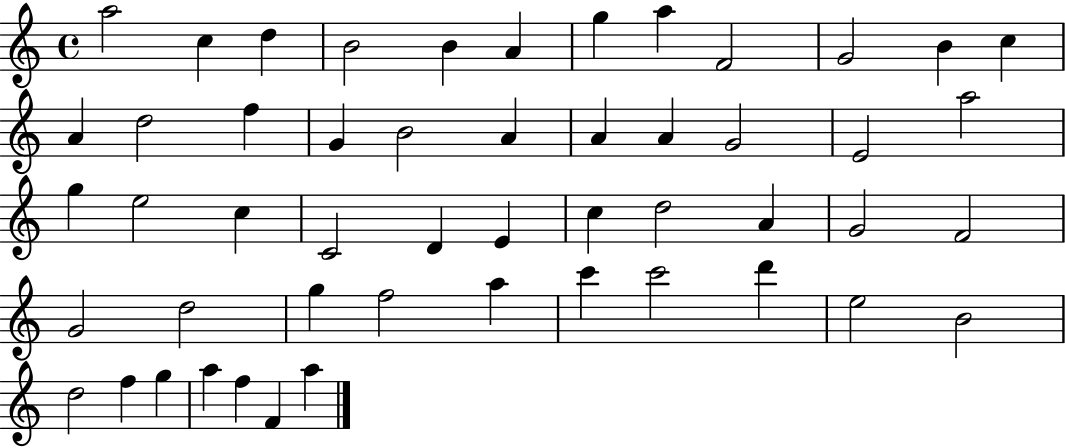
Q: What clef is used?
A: treble